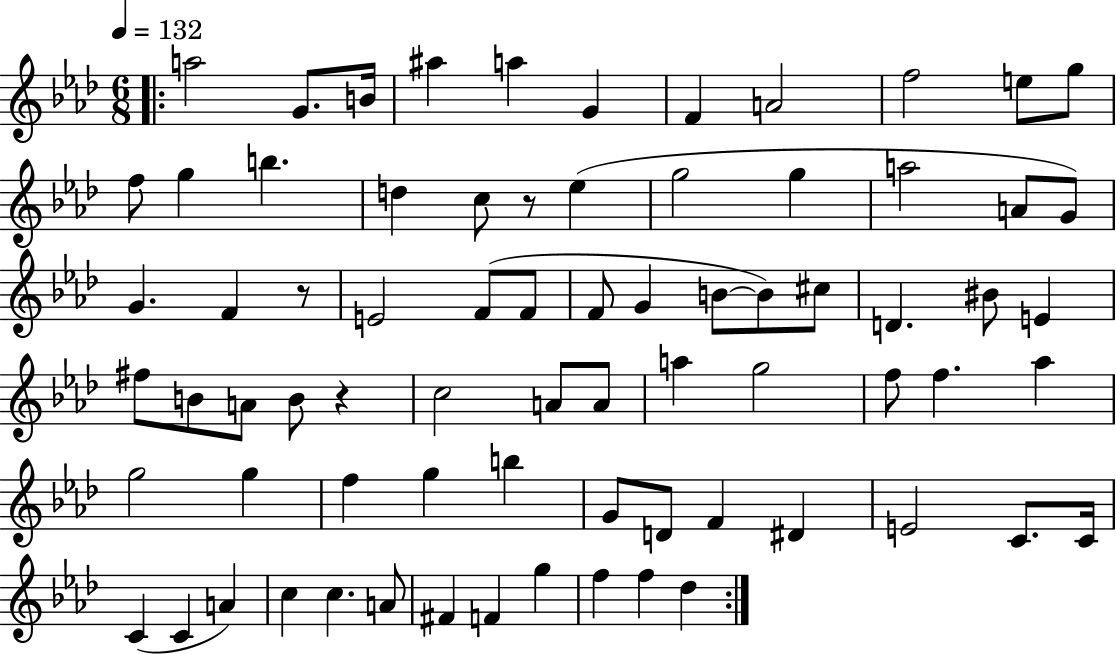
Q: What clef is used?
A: treble